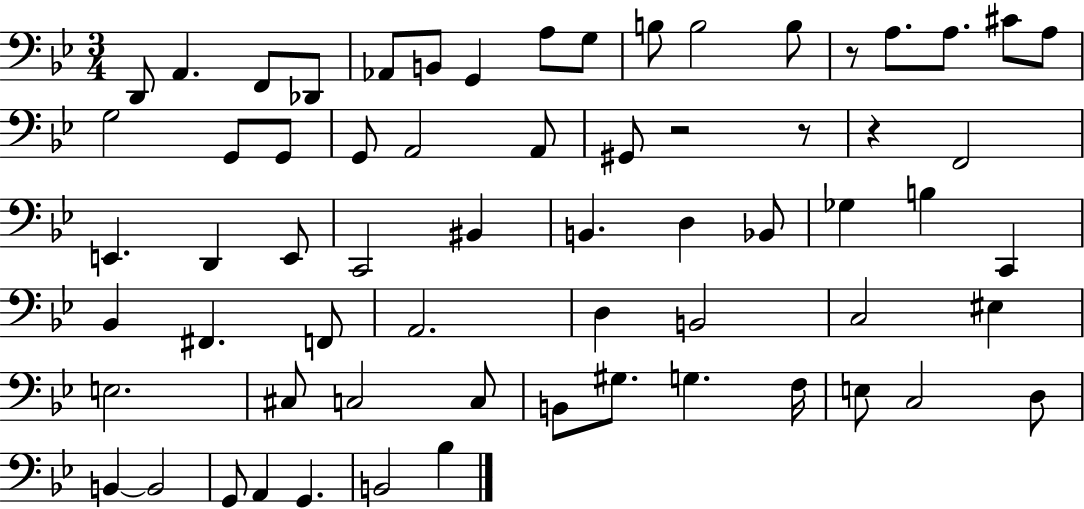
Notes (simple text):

D2/e A2/q. F2/e Db2/e Ab2/e B2/e G2/q A3/e G3/e B3/e B3/h B3/e R/e A3/e. A3/e. C#4/e A3/e G3/h G2/e G2/e G2/e A2/h A2/e G#2/e R/h R/e R/q F2/h E2/q. D2/q E2/e C2/h B#2/q B2/q. D3/q Bb2/e Gb3/q B3/q C2/q Bb2/q F#2/q. F2/e A2/h. D3/q B2/h C3/h E#3/q E3/h. C#3/e C3/h C3/e B2/e G#3/e. G3/q. F3/s E3/e C3/h D3/e B2/q B2/h G2/e A2/q G2/q. B2/h Bb3/q